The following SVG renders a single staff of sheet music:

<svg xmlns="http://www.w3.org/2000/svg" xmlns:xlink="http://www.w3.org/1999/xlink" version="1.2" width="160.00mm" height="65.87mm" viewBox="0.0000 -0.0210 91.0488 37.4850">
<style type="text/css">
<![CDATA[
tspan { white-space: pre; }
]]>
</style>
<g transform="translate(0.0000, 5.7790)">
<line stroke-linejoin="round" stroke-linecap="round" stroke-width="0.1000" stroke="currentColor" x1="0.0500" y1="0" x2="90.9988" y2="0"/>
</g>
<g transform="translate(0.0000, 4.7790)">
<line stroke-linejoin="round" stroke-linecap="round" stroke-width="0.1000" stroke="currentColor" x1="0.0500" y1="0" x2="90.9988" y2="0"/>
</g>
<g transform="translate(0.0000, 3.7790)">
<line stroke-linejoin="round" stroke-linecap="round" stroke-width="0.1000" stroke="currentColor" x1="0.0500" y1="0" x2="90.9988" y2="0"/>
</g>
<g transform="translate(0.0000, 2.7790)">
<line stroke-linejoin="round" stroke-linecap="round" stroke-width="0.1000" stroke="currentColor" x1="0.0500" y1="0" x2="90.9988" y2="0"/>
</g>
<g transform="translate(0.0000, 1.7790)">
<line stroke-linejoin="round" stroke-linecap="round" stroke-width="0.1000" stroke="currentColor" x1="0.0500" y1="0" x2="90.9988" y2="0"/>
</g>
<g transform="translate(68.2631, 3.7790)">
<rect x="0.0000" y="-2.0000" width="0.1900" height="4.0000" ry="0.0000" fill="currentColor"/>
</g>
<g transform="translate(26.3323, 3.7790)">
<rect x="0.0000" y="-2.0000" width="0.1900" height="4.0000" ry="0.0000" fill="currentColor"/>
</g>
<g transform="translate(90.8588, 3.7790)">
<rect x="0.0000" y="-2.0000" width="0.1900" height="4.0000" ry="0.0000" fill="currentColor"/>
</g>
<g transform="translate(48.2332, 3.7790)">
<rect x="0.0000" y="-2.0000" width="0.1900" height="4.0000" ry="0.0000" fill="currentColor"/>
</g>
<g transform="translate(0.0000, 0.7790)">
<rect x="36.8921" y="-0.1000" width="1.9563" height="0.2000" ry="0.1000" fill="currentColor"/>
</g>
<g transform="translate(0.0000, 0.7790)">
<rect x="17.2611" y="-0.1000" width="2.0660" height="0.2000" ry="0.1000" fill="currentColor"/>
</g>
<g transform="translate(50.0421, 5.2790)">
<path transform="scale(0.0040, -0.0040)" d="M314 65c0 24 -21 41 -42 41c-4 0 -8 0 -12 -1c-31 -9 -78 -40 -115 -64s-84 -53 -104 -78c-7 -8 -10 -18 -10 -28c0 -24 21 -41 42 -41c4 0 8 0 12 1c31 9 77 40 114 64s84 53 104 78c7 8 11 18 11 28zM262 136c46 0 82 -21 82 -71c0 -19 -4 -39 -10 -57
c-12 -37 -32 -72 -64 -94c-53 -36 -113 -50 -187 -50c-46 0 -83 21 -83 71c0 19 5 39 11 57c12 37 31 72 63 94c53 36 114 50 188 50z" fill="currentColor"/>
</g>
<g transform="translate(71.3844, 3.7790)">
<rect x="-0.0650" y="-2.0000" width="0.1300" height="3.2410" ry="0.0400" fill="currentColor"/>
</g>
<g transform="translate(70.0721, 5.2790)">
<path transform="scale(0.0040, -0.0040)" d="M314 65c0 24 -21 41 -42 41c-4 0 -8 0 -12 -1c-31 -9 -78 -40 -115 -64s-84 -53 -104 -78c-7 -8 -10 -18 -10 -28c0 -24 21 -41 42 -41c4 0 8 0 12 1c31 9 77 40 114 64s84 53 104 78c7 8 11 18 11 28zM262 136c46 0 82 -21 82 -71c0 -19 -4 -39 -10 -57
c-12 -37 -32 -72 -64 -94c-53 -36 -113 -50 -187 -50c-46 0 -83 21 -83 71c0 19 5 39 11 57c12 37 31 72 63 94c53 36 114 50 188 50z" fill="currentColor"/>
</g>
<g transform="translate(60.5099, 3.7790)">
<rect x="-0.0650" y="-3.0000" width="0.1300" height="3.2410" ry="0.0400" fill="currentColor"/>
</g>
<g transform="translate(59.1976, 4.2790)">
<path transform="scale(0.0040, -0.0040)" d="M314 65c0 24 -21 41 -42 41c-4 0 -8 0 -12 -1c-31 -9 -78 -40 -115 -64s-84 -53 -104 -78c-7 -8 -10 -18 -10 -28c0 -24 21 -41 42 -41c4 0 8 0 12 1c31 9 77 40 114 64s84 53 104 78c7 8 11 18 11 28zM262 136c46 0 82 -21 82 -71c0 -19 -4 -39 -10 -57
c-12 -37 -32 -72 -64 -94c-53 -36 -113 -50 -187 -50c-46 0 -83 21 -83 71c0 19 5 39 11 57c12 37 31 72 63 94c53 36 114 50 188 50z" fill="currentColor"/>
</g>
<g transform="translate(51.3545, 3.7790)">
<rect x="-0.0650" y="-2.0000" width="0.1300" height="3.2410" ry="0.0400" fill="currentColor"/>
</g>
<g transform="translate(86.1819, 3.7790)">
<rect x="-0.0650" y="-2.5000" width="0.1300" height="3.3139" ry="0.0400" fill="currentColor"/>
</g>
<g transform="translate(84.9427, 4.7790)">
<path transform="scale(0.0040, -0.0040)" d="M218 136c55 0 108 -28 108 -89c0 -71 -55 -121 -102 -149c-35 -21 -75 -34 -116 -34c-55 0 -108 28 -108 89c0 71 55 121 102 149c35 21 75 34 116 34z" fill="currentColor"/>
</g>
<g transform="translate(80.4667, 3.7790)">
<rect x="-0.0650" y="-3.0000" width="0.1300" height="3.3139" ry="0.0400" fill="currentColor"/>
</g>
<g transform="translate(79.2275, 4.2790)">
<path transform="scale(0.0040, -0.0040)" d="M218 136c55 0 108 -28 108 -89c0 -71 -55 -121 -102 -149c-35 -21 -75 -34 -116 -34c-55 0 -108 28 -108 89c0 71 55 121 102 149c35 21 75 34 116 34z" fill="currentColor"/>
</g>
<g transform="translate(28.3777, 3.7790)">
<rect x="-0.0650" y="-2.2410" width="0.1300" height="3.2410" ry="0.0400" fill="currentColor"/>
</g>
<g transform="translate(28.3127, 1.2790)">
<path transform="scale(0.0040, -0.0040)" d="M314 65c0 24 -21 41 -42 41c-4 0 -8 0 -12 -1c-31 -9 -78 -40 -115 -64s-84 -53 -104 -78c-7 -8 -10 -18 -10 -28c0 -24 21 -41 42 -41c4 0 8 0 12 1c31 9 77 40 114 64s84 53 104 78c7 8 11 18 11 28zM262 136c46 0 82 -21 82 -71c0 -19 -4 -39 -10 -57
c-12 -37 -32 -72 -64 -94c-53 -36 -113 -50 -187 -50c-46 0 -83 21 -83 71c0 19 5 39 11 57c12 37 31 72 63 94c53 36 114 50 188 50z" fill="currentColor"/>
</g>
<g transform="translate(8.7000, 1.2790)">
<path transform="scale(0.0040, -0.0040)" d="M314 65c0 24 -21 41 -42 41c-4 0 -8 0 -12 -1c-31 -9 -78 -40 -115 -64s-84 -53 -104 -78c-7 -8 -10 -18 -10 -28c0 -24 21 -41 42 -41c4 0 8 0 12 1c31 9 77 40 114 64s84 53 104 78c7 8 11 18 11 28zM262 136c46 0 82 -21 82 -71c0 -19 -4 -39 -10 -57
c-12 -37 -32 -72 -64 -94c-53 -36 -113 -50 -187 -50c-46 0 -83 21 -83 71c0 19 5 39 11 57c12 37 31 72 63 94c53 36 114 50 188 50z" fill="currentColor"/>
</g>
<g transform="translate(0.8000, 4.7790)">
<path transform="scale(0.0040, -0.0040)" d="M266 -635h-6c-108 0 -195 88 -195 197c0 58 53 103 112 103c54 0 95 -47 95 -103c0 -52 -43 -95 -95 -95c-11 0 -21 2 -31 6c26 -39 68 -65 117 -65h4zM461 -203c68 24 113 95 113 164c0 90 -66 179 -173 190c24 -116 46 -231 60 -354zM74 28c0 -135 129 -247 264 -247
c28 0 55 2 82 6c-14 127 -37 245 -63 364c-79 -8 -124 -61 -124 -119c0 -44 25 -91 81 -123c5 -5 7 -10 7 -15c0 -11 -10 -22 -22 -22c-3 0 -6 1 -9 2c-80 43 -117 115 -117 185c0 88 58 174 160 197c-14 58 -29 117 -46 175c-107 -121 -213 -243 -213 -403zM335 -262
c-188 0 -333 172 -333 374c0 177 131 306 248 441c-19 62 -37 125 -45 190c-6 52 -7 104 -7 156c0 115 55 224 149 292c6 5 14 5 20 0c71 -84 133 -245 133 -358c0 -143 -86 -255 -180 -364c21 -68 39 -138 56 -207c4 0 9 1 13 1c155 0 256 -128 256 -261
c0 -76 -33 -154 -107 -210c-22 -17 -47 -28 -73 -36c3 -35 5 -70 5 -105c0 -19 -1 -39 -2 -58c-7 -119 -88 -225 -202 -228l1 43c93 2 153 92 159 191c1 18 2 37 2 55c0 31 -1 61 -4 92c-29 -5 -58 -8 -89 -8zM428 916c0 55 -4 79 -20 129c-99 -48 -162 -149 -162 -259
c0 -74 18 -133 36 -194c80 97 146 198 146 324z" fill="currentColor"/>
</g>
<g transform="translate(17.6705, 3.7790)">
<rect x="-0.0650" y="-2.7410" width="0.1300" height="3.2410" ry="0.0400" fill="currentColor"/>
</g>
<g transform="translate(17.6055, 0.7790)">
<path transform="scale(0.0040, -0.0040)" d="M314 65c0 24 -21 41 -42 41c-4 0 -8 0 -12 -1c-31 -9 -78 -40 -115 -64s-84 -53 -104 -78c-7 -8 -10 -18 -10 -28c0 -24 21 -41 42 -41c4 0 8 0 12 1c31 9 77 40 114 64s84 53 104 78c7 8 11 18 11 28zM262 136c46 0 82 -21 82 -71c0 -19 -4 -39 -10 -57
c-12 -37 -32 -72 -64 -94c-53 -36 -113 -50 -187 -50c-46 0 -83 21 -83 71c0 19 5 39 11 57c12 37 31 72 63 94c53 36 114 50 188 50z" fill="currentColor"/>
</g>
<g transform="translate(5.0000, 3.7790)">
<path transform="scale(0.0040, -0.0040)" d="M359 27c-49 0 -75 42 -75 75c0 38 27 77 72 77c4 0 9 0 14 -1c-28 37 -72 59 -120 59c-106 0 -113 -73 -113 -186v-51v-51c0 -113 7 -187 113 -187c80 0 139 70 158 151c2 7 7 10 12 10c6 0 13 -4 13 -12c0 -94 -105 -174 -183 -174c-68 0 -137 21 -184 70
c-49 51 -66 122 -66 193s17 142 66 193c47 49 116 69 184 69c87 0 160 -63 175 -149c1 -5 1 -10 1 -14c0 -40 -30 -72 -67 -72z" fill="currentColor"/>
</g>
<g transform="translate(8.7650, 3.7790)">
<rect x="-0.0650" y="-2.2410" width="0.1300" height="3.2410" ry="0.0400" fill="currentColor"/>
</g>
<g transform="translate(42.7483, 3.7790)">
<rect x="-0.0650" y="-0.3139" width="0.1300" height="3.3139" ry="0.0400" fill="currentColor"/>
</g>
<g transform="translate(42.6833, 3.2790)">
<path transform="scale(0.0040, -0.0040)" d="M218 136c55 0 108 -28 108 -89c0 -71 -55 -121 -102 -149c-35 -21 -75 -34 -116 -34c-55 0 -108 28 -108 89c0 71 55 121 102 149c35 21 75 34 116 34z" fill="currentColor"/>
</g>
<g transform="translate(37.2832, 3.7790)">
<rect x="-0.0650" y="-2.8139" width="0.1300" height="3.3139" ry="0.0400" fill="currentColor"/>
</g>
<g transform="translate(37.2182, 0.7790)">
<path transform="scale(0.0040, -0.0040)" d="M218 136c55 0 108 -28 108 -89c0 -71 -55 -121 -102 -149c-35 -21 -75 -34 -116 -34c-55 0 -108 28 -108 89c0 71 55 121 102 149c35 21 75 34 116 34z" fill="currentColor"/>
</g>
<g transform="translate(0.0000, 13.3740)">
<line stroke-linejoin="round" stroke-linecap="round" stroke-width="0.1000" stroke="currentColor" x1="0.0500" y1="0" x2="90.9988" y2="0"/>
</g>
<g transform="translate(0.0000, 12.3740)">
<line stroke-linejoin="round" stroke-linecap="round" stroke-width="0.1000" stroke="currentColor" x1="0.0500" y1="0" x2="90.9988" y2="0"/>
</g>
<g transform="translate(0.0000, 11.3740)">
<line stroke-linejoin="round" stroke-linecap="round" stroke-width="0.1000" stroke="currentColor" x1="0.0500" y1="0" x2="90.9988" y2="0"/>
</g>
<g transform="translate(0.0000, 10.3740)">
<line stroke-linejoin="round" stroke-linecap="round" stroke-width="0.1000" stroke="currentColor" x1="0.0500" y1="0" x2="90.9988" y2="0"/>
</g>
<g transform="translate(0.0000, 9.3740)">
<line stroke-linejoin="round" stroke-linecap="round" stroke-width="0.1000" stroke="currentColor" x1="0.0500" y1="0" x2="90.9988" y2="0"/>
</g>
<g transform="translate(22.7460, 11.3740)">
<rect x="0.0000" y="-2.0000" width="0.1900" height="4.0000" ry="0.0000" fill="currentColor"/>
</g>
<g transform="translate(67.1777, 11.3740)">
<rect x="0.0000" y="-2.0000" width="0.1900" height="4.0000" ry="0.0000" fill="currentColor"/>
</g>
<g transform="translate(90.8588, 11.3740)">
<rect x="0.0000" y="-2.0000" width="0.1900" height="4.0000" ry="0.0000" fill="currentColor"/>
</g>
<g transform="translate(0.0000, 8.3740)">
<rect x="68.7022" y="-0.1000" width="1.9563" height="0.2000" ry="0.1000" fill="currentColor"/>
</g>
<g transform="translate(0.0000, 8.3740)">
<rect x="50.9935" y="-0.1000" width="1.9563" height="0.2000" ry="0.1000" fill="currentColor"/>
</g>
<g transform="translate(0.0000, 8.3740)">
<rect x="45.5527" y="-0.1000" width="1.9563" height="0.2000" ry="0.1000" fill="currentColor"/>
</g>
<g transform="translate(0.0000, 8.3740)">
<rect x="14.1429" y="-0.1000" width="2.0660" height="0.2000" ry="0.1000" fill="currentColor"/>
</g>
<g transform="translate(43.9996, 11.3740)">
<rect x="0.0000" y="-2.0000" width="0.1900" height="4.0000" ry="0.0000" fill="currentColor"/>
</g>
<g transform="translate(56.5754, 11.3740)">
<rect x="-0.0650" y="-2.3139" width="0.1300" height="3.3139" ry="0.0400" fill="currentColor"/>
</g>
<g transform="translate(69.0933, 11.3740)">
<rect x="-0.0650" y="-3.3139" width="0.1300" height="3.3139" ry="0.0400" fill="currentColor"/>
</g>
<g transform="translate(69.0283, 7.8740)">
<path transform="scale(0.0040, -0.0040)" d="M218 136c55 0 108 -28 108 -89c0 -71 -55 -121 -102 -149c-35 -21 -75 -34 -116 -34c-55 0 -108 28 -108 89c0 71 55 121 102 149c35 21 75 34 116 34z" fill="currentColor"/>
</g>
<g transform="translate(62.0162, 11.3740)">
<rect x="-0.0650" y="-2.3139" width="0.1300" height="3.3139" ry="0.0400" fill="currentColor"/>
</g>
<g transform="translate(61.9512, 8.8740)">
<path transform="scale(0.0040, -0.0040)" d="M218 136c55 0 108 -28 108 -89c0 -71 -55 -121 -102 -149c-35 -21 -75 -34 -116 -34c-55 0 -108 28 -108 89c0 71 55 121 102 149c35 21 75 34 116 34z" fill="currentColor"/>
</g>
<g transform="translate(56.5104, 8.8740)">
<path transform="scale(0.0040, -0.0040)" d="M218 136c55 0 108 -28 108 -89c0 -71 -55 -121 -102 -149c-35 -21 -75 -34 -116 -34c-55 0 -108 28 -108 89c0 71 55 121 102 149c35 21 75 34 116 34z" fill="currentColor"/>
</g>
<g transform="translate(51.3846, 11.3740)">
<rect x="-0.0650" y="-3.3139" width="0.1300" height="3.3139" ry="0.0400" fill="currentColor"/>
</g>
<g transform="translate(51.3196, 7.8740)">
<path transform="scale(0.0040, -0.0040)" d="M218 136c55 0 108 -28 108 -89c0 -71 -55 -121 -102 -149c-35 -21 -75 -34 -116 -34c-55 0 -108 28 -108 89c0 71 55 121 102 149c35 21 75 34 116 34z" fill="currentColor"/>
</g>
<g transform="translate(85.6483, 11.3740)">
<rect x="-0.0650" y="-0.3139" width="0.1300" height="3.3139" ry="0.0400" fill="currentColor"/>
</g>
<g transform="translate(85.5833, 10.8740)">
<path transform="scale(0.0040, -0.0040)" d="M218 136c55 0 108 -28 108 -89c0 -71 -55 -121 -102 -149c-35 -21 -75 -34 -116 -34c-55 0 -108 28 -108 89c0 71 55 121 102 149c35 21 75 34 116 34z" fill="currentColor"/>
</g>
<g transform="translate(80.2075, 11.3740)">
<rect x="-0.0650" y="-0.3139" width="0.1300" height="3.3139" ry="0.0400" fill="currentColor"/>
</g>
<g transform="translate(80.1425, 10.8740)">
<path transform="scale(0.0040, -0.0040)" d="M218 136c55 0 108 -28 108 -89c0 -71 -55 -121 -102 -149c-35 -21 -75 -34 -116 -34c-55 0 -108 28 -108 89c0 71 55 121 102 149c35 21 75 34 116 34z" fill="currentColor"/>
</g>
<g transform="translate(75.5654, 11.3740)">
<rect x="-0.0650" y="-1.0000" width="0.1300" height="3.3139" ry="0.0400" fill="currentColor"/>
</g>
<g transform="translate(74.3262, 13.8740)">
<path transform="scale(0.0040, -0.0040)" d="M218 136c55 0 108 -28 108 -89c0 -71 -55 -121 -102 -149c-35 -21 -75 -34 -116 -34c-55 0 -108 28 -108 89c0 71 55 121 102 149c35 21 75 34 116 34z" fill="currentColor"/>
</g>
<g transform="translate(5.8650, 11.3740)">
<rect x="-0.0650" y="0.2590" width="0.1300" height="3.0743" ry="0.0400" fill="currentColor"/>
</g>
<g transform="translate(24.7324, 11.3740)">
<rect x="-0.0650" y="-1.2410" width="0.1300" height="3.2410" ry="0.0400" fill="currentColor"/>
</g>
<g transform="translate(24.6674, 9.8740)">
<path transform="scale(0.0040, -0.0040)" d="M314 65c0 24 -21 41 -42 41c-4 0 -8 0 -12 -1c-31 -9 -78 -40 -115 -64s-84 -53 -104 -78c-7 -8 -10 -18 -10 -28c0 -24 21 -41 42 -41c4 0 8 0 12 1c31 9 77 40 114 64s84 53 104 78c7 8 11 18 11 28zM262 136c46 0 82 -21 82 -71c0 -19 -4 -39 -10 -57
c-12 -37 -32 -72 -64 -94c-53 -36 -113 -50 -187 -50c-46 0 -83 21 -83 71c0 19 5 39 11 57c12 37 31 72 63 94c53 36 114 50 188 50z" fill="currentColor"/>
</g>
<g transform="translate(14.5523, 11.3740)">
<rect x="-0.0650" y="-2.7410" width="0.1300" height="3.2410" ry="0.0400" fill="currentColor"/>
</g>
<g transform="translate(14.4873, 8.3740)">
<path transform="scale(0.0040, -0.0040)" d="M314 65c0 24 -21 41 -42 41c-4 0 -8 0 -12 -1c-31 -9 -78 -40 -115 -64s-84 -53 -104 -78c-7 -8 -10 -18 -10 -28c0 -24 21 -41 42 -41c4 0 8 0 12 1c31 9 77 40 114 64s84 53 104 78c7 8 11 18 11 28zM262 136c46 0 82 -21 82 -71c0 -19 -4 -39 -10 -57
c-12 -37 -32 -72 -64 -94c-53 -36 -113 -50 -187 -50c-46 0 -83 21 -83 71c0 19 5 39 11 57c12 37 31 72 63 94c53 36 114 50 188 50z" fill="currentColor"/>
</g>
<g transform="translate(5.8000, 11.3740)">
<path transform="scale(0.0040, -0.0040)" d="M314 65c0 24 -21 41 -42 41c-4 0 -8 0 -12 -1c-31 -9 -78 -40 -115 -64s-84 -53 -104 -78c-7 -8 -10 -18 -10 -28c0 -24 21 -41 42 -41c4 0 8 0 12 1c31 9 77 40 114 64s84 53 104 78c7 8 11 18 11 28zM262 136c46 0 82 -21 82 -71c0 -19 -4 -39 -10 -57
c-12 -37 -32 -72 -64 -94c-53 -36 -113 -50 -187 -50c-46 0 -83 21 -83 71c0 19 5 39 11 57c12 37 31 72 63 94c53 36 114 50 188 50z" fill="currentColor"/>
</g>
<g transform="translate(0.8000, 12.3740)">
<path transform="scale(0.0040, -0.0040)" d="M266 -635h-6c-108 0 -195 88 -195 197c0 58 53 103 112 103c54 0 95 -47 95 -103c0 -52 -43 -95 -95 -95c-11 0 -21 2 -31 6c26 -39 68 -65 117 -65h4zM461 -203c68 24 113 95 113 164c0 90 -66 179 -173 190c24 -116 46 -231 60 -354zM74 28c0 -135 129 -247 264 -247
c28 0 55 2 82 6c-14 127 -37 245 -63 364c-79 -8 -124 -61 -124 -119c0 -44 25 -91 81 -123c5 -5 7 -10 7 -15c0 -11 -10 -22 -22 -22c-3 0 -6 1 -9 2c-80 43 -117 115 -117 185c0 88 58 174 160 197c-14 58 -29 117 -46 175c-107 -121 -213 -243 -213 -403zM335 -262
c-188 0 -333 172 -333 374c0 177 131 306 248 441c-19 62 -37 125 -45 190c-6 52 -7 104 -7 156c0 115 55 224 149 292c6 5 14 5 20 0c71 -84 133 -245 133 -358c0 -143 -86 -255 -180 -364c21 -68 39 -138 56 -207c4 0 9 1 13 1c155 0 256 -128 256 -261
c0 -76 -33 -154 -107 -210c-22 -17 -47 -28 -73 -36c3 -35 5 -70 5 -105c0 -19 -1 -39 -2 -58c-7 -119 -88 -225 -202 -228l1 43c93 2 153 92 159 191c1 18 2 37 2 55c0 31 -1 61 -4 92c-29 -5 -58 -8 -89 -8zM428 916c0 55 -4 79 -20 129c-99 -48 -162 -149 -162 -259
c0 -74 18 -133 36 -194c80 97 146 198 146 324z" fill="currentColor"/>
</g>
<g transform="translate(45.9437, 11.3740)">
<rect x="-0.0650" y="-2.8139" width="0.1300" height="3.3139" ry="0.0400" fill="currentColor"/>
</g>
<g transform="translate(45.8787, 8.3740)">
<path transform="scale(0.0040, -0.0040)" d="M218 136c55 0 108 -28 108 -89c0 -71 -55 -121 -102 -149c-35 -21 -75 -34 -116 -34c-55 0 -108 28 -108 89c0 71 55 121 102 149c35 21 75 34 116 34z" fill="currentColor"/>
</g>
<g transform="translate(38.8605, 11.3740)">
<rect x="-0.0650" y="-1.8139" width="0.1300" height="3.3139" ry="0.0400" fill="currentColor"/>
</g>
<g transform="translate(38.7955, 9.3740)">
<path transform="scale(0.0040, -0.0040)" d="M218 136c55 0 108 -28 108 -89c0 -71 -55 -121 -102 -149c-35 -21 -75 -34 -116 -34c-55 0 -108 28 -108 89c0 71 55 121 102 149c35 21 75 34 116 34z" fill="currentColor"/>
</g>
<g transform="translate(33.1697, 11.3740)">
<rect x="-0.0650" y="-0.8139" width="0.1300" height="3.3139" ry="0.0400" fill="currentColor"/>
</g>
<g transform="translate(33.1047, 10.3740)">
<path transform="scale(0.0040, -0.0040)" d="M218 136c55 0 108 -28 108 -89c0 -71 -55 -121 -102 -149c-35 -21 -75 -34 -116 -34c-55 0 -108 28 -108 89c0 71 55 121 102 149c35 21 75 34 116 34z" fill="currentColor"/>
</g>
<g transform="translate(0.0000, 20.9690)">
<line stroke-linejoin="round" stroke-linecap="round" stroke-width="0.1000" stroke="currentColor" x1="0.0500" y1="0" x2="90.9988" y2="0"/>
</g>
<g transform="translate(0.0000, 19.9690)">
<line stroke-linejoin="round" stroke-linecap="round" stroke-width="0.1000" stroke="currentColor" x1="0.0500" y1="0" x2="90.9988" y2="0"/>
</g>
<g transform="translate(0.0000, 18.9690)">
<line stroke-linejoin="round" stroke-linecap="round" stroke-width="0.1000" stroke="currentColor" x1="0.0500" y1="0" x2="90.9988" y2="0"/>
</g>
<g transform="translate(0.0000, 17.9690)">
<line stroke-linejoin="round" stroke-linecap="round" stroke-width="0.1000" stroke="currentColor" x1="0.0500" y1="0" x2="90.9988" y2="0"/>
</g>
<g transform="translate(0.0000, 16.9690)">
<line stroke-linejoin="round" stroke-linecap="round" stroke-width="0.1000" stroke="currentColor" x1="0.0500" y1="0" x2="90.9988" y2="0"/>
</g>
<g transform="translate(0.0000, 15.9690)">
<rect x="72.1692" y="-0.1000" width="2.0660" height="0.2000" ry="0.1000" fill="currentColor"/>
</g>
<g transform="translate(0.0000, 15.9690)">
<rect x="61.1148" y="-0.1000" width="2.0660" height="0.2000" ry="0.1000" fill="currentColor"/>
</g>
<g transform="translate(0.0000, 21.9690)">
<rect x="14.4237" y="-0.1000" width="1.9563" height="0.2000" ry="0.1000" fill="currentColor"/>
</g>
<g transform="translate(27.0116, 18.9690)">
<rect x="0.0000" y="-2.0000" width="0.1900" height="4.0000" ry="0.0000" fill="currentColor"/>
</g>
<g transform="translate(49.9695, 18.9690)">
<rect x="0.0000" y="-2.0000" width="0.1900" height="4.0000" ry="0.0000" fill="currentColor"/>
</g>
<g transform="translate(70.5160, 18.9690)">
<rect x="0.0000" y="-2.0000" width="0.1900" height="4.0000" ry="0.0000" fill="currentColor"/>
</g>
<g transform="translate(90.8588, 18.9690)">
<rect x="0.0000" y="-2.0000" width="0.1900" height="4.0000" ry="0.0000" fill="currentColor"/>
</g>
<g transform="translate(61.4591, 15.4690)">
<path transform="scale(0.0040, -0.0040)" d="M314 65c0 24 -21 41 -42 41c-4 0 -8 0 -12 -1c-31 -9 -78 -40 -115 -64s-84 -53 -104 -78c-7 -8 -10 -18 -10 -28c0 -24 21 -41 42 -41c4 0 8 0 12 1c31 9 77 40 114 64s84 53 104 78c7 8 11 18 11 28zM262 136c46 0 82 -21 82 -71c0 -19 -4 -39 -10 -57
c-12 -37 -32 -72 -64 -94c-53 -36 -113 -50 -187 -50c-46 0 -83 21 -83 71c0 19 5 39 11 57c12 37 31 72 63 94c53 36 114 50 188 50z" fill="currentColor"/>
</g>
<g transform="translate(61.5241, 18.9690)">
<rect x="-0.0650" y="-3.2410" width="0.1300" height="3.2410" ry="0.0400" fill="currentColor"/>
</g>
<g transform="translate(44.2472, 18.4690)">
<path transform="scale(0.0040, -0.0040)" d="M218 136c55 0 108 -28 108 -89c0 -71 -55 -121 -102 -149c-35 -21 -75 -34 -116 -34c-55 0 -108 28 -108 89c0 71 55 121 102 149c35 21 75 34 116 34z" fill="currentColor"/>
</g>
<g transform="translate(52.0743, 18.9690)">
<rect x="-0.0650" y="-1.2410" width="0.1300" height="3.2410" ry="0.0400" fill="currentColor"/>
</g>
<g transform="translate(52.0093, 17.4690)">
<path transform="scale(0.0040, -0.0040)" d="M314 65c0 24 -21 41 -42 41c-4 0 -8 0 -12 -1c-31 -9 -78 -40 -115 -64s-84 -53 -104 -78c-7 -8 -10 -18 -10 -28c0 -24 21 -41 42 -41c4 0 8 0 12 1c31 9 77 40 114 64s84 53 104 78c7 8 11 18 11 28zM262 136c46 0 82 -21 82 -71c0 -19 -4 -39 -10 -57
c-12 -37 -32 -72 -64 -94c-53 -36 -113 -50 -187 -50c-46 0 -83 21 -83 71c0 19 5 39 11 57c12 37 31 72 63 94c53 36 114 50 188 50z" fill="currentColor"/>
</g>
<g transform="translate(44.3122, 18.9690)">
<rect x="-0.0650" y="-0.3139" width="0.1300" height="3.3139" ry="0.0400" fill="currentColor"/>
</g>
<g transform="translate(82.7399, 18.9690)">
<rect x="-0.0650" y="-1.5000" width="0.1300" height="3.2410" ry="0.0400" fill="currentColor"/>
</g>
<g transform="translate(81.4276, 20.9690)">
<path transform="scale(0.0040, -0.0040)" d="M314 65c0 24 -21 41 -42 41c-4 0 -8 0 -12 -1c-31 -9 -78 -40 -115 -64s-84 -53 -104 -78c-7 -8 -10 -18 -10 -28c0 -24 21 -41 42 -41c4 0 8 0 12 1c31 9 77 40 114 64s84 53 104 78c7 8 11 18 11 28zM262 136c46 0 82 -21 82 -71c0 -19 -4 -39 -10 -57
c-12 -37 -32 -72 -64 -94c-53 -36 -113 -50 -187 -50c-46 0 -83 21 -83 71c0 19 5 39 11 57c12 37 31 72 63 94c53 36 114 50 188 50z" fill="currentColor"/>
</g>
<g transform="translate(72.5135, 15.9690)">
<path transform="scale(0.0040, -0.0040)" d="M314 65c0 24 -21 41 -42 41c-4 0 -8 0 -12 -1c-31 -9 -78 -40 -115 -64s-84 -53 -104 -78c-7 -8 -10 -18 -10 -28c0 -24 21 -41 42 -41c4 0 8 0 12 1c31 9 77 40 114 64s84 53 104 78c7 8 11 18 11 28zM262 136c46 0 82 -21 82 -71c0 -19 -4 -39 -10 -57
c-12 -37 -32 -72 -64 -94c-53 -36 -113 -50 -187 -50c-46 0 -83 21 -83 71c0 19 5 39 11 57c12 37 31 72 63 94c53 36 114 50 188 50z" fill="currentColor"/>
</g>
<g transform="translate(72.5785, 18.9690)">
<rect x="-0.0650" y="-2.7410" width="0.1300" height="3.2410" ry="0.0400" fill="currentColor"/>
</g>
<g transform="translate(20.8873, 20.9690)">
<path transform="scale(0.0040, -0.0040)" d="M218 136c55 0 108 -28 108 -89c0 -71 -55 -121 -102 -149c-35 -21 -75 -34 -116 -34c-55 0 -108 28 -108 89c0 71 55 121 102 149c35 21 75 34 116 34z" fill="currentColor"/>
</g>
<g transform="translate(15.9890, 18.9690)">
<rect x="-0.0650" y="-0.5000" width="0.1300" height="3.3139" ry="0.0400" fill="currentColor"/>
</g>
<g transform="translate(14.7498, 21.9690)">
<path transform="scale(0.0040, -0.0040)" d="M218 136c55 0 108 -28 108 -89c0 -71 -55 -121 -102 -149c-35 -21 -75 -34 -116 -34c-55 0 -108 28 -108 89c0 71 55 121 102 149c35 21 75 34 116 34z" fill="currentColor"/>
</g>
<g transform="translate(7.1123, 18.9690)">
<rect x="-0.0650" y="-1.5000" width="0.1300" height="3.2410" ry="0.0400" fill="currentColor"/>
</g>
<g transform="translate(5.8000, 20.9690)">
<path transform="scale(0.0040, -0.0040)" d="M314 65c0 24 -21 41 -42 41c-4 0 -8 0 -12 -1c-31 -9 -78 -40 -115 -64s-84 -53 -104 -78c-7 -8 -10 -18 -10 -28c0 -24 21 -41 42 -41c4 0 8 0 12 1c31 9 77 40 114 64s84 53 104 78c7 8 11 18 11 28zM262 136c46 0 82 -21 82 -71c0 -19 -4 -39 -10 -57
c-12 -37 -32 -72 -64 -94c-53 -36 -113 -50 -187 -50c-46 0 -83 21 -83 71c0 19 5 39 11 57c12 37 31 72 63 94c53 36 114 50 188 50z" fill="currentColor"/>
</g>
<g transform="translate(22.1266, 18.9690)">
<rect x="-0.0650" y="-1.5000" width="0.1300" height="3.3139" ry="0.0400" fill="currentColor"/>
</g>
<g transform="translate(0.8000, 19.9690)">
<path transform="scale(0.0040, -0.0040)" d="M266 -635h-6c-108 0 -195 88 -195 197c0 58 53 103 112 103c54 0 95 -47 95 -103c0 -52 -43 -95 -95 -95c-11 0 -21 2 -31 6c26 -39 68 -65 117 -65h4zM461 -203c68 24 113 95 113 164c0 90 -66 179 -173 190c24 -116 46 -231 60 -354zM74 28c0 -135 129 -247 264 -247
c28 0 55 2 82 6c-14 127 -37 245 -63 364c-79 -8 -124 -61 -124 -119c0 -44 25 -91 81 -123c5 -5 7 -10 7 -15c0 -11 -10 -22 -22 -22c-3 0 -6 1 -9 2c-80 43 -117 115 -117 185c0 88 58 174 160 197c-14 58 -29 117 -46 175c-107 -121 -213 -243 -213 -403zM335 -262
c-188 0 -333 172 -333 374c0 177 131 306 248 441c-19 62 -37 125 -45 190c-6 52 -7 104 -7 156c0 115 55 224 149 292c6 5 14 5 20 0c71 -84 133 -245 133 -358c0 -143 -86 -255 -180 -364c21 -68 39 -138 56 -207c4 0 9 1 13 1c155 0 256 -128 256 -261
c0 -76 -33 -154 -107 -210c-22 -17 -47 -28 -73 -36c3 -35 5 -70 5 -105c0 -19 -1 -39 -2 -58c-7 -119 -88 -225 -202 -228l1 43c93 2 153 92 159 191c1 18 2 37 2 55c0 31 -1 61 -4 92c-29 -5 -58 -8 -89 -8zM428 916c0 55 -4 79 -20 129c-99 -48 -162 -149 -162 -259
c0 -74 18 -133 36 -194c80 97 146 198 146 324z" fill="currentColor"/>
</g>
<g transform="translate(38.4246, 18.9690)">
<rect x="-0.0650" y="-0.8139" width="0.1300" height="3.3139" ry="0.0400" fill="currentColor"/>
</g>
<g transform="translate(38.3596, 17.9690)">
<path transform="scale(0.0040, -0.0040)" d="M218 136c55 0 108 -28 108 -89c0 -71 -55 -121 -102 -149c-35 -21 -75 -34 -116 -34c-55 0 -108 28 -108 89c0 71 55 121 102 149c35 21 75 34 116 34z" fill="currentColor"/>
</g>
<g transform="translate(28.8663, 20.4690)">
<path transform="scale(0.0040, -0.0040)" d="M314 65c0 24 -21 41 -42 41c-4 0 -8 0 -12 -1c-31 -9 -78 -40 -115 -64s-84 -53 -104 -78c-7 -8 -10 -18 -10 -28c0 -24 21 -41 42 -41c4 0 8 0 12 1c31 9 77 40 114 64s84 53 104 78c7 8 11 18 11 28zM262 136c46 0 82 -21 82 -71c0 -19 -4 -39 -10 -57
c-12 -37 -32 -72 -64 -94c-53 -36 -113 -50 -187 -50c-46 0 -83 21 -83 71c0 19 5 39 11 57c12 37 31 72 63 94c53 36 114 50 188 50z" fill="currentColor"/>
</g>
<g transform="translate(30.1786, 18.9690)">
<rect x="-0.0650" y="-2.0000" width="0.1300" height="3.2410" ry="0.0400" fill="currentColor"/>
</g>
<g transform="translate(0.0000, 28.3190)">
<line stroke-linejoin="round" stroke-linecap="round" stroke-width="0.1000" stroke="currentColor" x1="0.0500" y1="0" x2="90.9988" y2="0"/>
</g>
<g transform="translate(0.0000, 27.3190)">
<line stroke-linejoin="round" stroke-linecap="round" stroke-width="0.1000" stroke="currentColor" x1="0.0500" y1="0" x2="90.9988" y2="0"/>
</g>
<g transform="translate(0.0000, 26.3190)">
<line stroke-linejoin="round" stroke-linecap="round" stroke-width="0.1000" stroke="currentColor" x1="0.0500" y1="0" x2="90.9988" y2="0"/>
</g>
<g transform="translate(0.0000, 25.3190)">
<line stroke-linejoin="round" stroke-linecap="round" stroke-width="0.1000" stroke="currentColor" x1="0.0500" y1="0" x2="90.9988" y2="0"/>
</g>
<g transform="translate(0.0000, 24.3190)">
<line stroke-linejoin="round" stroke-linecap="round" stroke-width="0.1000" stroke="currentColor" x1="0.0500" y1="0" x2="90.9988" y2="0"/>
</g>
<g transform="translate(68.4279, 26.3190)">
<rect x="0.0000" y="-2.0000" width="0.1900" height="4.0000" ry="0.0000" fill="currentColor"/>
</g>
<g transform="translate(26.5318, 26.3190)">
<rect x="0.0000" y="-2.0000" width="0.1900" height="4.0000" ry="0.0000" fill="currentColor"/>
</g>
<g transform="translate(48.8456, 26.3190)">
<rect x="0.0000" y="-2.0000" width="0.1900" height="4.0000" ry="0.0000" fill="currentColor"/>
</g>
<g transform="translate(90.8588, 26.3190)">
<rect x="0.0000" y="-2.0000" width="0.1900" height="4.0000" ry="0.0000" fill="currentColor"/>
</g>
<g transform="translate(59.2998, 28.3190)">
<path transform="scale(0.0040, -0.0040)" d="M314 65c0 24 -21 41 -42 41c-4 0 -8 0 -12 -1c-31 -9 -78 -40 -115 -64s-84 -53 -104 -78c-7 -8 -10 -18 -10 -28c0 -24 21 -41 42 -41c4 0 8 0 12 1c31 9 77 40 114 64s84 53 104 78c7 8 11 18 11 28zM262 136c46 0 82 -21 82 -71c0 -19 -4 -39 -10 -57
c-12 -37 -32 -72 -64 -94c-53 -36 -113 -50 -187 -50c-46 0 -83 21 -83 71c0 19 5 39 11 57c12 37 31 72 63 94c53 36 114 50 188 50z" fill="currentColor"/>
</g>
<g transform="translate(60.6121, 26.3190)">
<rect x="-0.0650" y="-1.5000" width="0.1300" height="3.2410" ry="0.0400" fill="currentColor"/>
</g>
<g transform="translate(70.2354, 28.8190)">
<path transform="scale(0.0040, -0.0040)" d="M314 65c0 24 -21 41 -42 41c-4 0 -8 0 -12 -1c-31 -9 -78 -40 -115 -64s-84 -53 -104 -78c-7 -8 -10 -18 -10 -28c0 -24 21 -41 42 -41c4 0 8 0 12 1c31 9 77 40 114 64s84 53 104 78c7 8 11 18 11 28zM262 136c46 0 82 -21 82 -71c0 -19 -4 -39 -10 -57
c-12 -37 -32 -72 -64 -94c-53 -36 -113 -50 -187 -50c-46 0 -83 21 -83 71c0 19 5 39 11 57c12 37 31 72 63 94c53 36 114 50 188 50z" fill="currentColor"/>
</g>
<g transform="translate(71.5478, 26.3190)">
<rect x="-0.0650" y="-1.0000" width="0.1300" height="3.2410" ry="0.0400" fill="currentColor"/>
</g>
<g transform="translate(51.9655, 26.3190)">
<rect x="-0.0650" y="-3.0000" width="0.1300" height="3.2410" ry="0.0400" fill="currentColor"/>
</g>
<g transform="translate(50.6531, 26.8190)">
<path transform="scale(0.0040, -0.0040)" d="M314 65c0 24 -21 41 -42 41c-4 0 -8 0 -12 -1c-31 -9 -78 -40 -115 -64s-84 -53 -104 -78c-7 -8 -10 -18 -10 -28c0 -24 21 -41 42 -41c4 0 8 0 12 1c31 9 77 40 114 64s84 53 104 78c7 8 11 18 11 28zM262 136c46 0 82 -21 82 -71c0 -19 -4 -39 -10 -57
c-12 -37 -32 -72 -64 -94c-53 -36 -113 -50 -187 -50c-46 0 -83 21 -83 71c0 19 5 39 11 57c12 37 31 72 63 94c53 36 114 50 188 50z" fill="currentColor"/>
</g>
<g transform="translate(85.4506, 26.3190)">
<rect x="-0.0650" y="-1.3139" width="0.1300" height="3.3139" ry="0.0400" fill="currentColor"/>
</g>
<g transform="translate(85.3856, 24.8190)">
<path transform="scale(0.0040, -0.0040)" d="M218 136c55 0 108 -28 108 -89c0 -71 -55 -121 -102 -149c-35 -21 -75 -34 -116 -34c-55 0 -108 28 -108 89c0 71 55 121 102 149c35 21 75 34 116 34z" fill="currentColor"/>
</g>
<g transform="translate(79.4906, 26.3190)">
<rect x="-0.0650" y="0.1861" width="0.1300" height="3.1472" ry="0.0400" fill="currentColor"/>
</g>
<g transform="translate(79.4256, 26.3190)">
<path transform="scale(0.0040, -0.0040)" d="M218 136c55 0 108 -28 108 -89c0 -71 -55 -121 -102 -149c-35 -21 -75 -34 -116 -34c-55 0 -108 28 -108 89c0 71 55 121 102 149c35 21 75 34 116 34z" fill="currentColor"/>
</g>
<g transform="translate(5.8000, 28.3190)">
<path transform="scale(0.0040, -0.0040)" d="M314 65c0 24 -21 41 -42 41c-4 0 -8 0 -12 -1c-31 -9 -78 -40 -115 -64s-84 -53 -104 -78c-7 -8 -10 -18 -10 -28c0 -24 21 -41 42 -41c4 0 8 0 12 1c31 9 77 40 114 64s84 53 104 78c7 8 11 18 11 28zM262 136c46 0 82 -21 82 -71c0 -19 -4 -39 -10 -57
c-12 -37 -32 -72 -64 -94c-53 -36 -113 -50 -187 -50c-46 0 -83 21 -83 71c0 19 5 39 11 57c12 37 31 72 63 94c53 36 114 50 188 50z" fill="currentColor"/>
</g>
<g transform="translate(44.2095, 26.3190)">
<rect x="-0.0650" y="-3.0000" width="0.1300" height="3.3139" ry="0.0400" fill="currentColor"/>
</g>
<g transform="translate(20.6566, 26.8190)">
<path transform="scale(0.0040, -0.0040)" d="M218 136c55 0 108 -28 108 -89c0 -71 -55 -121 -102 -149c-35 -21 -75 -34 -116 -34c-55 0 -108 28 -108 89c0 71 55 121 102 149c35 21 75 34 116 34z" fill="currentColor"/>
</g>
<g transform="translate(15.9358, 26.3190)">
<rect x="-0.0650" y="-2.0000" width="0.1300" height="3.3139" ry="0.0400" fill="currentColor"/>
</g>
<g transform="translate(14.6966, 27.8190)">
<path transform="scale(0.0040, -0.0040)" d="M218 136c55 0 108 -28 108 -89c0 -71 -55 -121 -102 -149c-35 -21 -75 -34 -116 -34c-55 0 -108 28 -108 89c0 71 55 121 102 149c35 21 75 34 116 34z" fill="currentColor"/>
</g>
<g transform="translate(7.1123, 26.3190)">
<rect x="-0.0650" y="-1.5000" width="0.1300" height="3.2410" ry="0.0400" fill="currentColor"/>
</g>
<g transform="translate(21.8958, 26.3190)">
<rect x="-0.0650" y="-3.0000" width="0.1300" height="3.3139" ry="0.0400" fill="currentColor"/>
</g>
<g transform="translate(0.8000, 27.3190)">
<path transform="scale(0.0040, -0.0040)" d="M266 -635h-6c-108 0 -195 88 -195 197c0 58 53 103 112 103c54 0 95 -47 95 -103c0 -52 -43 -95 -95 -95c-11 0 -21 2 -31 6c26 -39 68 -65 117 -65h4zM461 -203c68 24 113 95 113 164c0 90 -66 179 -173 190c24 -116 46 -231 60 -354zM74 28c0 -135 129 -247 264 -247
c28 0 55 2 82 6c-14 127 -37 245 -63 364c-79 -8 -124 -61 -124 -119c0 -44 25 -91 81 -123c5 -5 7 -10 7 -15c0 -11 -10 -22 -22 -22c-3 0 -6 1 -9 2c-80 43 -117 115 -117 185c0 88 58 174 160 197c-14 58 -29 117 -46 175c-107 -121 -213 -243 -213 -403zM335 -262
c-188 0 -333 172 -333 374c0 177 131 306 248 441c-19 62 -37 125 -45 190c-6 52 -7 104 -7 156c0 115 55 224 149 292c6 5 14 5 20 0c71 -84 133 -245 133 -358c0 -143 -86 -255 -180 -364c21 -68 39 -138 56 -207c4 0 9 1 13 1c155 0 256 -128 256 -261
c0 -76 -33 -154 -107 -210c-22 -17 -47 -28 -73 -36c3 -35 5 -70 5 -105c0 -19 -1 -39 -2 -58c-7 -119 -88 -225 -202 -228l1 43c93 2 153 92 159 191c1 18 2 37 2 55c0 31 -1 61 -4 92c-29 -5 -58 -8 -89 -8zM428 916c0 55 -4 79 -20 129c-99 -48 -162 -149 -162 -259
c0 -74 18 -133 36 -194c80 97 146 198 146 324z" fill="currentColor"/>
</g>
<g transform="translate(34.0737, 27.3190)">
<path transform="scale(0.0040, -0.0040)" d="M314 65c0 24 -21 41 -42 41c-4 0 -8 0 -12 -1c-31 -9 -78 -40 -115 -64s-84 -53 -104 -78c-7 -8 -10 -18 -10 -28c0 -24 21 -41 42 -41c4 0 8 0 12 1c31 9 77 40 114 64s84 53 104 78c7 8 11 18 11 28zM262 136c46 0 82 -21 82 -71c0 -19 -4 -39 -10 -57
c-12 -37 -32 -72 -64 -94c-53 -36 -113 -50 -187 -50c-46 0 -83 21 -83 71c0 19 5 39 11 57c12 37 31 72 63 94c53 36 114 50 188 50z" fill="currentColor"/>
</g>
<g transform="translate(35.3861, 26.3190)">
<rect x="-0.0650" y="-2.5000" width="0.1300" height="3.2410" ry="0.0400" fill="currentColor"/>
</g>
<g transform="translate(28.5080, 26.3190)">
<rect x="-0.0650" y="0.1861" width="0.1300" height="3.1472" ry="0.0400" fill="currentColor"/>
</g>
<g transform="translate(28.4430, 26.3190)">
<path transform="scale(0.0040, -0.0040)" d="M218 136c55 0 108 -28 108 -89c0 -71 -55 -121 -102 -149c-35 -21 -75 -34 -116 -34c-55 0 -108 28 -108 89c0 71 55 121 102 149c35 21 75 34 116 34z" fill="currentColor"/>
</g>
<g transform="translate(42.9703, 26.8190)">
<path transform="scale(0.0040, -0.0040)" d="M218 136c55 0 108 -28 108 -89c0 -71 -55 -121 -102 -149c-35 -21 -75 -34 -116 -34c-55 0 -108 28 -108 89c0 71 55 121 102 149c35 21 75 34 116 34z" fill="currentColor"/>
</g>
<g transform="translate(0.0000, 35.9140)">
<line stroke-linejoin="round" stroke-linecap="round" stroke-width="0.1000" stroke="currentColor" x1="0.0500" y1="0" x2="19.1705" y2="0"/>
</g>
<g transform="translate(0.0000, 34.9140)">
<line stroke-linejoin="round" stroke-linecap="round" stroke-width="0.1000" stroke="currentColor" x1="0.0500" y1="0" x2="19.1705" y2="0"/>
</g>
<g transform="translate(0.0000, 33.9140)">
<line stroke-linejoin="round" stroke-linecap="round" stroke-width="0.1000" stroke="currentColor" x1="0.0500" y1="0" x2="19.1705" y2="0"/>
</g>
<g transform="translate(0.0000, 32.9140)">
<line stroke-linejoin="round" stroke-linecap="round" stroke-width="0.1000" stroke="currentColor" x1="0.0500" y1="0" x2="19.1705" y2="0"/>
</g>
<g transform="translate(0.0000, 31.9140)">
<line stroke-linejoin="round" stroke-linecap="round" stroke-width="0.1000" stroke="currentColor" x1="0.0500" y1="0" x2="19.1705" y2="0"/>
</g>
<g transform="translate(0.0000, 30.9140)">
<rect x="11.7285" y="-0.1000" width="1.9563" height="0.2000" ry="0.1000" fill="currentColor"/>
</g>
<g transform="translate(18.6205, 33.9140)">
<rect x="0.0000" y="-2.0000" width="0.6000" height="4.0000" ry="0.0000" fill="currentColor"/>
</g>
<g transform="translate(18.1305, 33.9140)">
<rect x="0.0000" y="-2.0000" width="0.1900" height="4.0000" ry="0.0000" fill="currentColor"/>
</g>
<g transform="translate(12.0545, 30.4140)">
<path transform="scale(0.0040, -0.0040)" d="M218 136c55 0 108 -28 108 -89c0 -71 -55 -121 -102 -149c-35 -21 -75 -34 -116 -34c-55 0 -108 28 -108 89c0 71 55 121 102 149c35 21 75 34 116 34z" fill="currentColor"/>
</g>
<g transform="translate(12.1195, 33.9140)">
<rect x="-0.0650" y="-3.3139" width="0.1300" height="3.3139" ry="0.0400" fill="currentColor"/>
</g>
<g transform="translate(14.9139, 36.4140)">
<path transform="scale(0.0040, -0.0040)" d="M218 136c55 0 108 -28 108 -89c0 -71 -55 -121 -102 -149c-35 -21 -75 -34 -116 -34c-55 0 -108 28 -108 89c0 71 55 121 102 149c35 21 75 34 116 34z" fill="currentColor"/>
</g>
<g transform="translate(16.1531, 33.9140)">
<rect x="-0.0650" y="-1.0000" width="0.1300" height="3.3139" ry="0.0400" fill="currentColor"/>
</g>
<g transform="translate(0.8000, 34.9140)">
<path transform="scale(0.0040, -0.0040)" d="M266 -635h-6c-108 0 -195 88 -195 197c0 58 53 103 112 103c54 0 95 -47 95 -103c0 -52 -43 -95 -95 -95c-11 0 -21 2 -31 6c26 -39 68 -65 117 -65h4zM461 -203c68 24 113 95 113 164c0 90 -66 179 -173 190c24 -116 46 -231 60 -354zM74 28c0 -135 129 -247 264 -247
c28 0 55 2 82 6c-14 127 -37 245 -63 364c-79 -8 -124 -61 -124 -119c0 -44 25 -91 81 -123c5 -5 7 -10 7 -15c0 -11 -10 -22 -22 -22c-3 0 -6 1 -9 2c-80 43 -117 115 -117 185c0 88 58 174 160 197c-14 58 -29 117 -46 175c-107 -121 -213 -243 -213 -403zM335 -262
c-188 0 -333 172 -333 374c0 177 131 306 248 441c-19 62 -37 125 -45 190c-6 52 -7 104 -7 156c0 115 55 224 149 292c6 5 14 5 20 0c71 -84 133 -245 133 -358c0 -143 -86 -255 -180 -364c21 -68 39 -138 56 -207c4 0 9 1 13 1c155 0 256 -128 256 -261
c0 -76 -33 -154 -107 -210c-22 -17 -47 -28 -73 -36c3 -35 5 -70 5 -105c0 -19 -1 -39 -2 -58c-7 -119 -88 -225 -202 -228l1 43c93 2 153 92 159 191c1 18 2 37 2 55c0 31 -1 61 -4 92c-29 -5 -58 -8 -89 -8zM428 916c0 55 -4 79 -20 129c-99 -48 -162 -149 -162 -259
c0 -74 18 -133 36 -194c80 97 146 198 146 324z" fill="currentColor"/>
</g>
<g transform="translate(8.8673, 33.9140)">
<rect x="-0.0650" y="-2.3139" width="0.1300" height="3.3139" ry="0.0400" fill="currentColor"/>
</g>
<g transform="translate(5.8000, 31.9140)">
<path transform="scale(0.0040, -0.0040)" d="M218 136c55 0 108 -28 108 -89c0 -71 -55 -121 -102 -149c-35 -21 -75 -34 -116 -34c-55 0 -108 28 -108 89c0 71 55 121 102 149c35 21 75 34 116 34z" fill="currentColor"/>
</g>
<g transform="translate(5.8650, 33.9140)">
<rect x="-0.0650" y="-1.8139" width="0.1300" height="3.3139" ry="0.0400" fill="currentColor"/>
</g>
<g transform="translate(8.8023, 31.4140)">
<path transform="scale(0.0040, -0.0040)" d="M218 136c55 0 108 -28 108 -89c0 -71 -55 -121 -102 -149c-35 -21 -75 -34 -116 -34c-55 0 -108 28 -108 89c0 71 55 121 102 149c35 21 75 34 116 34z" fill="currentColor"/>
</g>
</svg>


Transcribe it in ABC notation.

X:1
T:
M:C
L:1/8
K:C
g4 a4 | g4 a2 c2 | F4 A4 | F4 A2 G2 |
B4 a4 | e4 d2 f2 | a2 b2 g2 g2 | b2 D2 c2 c2 |
E4 C2 E2 | F4 d2 c2 | e4 b4 | a4 E4 |
E4 F2 A2 | B2 G4 A2 | A4 E4 | D4 B2 e2 |
f2 g2 b2 D2 |]